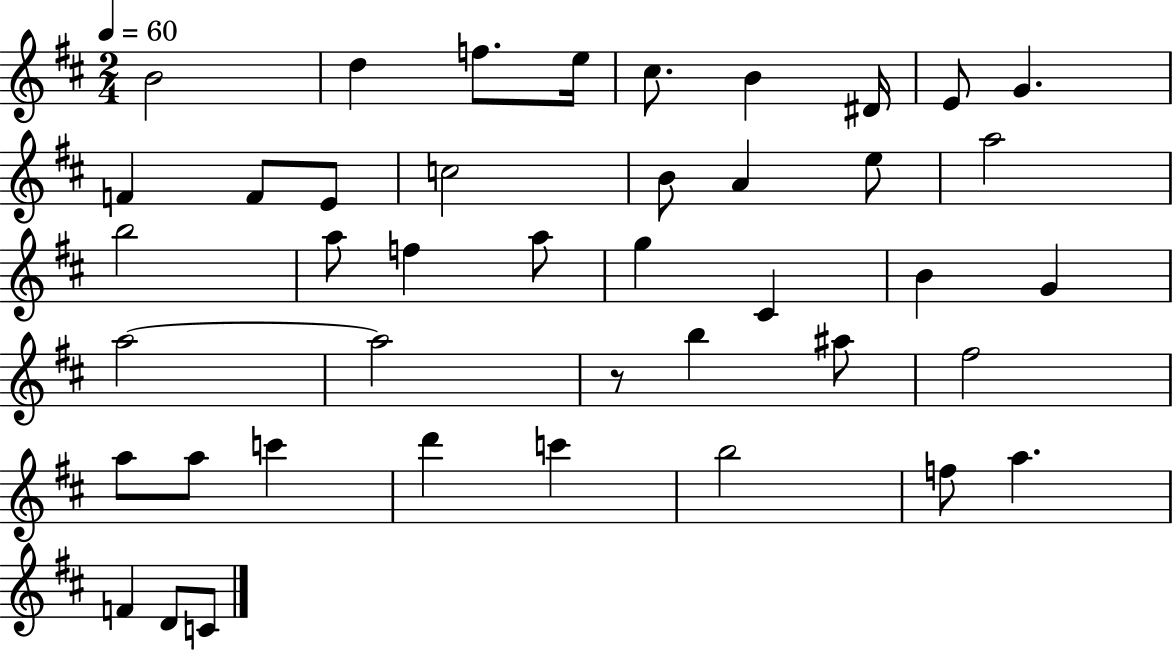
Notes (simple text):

B4/h D5/q F5/e. E5/s C#5/e. B4/q D#4/s E4/e G4/q. F4/q F4/e E4/e C5/h B4/e A4/q E5/e A5/h B5/h A5/e F5/q A5/e G5/q C#4/q B4/q G4/q A5/h A5/h R/e B5/q A#5/e F#5/h A5/e A5/e C6/q D6/q C6/q B5/h F5/e A5/q. F4/q D4/e C4/e